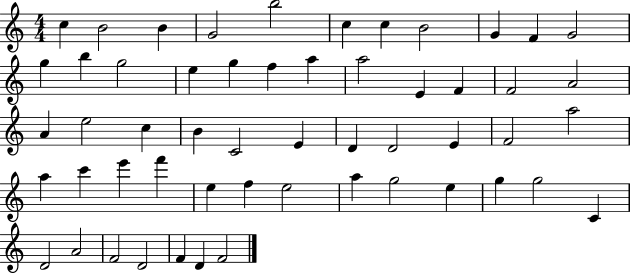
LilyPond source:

{
  \clef treble
  \numericTimeSignature
  \time 4/4
  \key c \major
  c''4 b'2 b'4 | g'2 b''2 | c''4 c''4 b'2 | g'4 f'4 g'2 | \break g''4 b''4 g''2 | e''4 g''4 f''4 a''4 | a''2 e'4 f'4 | f'2 a'2 | \break a'4 e''2 c''4 | b'4 c'2 e'4 | d'4 d'2 e'4 | f'2 a''2 | \break a''4 c'''4 e'''4 f'''4 | e''4 f''4 e''2 | a''4 g''2 e''4 | g''4 g''2 c'4 | \break d'2 a'2 | f'2 d'2 | f'4 d'4 f'2 | \bar "|."
}